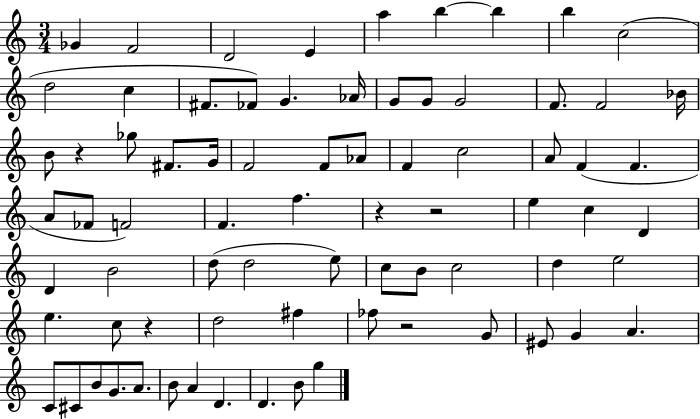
Gb4/q F4/h D4/h E4/q A5/q B5/q B5/q B5/q C5/h D5/h C5/q F#4/e. Fb4/e G4/q. Ab4/s G4/e G4/e G4/h F4/e. F4/h Bb4/s B4/e R/q Gb5/e F#4/e. G4/s F4/h F4/e Ab4/e F4/q C5/h A4/e F4/q F4/q. A4/e Fb4/e F4/h F4/q. F5/q. R/q R/h E5/q C5/q D4/q D4/q B4/h D5/e D5/h E5/e C5/e B4/e C5/h D5/q E5/h E5/q. C5/e R/q D5/h F#5/q Fb5/e R/h G4/e E#4/e G4/q A4/q. C4/e C#4/e B4/e G4/e. A4/e. B4/e A4/q D4/q. D4/q. B4/e G5/q